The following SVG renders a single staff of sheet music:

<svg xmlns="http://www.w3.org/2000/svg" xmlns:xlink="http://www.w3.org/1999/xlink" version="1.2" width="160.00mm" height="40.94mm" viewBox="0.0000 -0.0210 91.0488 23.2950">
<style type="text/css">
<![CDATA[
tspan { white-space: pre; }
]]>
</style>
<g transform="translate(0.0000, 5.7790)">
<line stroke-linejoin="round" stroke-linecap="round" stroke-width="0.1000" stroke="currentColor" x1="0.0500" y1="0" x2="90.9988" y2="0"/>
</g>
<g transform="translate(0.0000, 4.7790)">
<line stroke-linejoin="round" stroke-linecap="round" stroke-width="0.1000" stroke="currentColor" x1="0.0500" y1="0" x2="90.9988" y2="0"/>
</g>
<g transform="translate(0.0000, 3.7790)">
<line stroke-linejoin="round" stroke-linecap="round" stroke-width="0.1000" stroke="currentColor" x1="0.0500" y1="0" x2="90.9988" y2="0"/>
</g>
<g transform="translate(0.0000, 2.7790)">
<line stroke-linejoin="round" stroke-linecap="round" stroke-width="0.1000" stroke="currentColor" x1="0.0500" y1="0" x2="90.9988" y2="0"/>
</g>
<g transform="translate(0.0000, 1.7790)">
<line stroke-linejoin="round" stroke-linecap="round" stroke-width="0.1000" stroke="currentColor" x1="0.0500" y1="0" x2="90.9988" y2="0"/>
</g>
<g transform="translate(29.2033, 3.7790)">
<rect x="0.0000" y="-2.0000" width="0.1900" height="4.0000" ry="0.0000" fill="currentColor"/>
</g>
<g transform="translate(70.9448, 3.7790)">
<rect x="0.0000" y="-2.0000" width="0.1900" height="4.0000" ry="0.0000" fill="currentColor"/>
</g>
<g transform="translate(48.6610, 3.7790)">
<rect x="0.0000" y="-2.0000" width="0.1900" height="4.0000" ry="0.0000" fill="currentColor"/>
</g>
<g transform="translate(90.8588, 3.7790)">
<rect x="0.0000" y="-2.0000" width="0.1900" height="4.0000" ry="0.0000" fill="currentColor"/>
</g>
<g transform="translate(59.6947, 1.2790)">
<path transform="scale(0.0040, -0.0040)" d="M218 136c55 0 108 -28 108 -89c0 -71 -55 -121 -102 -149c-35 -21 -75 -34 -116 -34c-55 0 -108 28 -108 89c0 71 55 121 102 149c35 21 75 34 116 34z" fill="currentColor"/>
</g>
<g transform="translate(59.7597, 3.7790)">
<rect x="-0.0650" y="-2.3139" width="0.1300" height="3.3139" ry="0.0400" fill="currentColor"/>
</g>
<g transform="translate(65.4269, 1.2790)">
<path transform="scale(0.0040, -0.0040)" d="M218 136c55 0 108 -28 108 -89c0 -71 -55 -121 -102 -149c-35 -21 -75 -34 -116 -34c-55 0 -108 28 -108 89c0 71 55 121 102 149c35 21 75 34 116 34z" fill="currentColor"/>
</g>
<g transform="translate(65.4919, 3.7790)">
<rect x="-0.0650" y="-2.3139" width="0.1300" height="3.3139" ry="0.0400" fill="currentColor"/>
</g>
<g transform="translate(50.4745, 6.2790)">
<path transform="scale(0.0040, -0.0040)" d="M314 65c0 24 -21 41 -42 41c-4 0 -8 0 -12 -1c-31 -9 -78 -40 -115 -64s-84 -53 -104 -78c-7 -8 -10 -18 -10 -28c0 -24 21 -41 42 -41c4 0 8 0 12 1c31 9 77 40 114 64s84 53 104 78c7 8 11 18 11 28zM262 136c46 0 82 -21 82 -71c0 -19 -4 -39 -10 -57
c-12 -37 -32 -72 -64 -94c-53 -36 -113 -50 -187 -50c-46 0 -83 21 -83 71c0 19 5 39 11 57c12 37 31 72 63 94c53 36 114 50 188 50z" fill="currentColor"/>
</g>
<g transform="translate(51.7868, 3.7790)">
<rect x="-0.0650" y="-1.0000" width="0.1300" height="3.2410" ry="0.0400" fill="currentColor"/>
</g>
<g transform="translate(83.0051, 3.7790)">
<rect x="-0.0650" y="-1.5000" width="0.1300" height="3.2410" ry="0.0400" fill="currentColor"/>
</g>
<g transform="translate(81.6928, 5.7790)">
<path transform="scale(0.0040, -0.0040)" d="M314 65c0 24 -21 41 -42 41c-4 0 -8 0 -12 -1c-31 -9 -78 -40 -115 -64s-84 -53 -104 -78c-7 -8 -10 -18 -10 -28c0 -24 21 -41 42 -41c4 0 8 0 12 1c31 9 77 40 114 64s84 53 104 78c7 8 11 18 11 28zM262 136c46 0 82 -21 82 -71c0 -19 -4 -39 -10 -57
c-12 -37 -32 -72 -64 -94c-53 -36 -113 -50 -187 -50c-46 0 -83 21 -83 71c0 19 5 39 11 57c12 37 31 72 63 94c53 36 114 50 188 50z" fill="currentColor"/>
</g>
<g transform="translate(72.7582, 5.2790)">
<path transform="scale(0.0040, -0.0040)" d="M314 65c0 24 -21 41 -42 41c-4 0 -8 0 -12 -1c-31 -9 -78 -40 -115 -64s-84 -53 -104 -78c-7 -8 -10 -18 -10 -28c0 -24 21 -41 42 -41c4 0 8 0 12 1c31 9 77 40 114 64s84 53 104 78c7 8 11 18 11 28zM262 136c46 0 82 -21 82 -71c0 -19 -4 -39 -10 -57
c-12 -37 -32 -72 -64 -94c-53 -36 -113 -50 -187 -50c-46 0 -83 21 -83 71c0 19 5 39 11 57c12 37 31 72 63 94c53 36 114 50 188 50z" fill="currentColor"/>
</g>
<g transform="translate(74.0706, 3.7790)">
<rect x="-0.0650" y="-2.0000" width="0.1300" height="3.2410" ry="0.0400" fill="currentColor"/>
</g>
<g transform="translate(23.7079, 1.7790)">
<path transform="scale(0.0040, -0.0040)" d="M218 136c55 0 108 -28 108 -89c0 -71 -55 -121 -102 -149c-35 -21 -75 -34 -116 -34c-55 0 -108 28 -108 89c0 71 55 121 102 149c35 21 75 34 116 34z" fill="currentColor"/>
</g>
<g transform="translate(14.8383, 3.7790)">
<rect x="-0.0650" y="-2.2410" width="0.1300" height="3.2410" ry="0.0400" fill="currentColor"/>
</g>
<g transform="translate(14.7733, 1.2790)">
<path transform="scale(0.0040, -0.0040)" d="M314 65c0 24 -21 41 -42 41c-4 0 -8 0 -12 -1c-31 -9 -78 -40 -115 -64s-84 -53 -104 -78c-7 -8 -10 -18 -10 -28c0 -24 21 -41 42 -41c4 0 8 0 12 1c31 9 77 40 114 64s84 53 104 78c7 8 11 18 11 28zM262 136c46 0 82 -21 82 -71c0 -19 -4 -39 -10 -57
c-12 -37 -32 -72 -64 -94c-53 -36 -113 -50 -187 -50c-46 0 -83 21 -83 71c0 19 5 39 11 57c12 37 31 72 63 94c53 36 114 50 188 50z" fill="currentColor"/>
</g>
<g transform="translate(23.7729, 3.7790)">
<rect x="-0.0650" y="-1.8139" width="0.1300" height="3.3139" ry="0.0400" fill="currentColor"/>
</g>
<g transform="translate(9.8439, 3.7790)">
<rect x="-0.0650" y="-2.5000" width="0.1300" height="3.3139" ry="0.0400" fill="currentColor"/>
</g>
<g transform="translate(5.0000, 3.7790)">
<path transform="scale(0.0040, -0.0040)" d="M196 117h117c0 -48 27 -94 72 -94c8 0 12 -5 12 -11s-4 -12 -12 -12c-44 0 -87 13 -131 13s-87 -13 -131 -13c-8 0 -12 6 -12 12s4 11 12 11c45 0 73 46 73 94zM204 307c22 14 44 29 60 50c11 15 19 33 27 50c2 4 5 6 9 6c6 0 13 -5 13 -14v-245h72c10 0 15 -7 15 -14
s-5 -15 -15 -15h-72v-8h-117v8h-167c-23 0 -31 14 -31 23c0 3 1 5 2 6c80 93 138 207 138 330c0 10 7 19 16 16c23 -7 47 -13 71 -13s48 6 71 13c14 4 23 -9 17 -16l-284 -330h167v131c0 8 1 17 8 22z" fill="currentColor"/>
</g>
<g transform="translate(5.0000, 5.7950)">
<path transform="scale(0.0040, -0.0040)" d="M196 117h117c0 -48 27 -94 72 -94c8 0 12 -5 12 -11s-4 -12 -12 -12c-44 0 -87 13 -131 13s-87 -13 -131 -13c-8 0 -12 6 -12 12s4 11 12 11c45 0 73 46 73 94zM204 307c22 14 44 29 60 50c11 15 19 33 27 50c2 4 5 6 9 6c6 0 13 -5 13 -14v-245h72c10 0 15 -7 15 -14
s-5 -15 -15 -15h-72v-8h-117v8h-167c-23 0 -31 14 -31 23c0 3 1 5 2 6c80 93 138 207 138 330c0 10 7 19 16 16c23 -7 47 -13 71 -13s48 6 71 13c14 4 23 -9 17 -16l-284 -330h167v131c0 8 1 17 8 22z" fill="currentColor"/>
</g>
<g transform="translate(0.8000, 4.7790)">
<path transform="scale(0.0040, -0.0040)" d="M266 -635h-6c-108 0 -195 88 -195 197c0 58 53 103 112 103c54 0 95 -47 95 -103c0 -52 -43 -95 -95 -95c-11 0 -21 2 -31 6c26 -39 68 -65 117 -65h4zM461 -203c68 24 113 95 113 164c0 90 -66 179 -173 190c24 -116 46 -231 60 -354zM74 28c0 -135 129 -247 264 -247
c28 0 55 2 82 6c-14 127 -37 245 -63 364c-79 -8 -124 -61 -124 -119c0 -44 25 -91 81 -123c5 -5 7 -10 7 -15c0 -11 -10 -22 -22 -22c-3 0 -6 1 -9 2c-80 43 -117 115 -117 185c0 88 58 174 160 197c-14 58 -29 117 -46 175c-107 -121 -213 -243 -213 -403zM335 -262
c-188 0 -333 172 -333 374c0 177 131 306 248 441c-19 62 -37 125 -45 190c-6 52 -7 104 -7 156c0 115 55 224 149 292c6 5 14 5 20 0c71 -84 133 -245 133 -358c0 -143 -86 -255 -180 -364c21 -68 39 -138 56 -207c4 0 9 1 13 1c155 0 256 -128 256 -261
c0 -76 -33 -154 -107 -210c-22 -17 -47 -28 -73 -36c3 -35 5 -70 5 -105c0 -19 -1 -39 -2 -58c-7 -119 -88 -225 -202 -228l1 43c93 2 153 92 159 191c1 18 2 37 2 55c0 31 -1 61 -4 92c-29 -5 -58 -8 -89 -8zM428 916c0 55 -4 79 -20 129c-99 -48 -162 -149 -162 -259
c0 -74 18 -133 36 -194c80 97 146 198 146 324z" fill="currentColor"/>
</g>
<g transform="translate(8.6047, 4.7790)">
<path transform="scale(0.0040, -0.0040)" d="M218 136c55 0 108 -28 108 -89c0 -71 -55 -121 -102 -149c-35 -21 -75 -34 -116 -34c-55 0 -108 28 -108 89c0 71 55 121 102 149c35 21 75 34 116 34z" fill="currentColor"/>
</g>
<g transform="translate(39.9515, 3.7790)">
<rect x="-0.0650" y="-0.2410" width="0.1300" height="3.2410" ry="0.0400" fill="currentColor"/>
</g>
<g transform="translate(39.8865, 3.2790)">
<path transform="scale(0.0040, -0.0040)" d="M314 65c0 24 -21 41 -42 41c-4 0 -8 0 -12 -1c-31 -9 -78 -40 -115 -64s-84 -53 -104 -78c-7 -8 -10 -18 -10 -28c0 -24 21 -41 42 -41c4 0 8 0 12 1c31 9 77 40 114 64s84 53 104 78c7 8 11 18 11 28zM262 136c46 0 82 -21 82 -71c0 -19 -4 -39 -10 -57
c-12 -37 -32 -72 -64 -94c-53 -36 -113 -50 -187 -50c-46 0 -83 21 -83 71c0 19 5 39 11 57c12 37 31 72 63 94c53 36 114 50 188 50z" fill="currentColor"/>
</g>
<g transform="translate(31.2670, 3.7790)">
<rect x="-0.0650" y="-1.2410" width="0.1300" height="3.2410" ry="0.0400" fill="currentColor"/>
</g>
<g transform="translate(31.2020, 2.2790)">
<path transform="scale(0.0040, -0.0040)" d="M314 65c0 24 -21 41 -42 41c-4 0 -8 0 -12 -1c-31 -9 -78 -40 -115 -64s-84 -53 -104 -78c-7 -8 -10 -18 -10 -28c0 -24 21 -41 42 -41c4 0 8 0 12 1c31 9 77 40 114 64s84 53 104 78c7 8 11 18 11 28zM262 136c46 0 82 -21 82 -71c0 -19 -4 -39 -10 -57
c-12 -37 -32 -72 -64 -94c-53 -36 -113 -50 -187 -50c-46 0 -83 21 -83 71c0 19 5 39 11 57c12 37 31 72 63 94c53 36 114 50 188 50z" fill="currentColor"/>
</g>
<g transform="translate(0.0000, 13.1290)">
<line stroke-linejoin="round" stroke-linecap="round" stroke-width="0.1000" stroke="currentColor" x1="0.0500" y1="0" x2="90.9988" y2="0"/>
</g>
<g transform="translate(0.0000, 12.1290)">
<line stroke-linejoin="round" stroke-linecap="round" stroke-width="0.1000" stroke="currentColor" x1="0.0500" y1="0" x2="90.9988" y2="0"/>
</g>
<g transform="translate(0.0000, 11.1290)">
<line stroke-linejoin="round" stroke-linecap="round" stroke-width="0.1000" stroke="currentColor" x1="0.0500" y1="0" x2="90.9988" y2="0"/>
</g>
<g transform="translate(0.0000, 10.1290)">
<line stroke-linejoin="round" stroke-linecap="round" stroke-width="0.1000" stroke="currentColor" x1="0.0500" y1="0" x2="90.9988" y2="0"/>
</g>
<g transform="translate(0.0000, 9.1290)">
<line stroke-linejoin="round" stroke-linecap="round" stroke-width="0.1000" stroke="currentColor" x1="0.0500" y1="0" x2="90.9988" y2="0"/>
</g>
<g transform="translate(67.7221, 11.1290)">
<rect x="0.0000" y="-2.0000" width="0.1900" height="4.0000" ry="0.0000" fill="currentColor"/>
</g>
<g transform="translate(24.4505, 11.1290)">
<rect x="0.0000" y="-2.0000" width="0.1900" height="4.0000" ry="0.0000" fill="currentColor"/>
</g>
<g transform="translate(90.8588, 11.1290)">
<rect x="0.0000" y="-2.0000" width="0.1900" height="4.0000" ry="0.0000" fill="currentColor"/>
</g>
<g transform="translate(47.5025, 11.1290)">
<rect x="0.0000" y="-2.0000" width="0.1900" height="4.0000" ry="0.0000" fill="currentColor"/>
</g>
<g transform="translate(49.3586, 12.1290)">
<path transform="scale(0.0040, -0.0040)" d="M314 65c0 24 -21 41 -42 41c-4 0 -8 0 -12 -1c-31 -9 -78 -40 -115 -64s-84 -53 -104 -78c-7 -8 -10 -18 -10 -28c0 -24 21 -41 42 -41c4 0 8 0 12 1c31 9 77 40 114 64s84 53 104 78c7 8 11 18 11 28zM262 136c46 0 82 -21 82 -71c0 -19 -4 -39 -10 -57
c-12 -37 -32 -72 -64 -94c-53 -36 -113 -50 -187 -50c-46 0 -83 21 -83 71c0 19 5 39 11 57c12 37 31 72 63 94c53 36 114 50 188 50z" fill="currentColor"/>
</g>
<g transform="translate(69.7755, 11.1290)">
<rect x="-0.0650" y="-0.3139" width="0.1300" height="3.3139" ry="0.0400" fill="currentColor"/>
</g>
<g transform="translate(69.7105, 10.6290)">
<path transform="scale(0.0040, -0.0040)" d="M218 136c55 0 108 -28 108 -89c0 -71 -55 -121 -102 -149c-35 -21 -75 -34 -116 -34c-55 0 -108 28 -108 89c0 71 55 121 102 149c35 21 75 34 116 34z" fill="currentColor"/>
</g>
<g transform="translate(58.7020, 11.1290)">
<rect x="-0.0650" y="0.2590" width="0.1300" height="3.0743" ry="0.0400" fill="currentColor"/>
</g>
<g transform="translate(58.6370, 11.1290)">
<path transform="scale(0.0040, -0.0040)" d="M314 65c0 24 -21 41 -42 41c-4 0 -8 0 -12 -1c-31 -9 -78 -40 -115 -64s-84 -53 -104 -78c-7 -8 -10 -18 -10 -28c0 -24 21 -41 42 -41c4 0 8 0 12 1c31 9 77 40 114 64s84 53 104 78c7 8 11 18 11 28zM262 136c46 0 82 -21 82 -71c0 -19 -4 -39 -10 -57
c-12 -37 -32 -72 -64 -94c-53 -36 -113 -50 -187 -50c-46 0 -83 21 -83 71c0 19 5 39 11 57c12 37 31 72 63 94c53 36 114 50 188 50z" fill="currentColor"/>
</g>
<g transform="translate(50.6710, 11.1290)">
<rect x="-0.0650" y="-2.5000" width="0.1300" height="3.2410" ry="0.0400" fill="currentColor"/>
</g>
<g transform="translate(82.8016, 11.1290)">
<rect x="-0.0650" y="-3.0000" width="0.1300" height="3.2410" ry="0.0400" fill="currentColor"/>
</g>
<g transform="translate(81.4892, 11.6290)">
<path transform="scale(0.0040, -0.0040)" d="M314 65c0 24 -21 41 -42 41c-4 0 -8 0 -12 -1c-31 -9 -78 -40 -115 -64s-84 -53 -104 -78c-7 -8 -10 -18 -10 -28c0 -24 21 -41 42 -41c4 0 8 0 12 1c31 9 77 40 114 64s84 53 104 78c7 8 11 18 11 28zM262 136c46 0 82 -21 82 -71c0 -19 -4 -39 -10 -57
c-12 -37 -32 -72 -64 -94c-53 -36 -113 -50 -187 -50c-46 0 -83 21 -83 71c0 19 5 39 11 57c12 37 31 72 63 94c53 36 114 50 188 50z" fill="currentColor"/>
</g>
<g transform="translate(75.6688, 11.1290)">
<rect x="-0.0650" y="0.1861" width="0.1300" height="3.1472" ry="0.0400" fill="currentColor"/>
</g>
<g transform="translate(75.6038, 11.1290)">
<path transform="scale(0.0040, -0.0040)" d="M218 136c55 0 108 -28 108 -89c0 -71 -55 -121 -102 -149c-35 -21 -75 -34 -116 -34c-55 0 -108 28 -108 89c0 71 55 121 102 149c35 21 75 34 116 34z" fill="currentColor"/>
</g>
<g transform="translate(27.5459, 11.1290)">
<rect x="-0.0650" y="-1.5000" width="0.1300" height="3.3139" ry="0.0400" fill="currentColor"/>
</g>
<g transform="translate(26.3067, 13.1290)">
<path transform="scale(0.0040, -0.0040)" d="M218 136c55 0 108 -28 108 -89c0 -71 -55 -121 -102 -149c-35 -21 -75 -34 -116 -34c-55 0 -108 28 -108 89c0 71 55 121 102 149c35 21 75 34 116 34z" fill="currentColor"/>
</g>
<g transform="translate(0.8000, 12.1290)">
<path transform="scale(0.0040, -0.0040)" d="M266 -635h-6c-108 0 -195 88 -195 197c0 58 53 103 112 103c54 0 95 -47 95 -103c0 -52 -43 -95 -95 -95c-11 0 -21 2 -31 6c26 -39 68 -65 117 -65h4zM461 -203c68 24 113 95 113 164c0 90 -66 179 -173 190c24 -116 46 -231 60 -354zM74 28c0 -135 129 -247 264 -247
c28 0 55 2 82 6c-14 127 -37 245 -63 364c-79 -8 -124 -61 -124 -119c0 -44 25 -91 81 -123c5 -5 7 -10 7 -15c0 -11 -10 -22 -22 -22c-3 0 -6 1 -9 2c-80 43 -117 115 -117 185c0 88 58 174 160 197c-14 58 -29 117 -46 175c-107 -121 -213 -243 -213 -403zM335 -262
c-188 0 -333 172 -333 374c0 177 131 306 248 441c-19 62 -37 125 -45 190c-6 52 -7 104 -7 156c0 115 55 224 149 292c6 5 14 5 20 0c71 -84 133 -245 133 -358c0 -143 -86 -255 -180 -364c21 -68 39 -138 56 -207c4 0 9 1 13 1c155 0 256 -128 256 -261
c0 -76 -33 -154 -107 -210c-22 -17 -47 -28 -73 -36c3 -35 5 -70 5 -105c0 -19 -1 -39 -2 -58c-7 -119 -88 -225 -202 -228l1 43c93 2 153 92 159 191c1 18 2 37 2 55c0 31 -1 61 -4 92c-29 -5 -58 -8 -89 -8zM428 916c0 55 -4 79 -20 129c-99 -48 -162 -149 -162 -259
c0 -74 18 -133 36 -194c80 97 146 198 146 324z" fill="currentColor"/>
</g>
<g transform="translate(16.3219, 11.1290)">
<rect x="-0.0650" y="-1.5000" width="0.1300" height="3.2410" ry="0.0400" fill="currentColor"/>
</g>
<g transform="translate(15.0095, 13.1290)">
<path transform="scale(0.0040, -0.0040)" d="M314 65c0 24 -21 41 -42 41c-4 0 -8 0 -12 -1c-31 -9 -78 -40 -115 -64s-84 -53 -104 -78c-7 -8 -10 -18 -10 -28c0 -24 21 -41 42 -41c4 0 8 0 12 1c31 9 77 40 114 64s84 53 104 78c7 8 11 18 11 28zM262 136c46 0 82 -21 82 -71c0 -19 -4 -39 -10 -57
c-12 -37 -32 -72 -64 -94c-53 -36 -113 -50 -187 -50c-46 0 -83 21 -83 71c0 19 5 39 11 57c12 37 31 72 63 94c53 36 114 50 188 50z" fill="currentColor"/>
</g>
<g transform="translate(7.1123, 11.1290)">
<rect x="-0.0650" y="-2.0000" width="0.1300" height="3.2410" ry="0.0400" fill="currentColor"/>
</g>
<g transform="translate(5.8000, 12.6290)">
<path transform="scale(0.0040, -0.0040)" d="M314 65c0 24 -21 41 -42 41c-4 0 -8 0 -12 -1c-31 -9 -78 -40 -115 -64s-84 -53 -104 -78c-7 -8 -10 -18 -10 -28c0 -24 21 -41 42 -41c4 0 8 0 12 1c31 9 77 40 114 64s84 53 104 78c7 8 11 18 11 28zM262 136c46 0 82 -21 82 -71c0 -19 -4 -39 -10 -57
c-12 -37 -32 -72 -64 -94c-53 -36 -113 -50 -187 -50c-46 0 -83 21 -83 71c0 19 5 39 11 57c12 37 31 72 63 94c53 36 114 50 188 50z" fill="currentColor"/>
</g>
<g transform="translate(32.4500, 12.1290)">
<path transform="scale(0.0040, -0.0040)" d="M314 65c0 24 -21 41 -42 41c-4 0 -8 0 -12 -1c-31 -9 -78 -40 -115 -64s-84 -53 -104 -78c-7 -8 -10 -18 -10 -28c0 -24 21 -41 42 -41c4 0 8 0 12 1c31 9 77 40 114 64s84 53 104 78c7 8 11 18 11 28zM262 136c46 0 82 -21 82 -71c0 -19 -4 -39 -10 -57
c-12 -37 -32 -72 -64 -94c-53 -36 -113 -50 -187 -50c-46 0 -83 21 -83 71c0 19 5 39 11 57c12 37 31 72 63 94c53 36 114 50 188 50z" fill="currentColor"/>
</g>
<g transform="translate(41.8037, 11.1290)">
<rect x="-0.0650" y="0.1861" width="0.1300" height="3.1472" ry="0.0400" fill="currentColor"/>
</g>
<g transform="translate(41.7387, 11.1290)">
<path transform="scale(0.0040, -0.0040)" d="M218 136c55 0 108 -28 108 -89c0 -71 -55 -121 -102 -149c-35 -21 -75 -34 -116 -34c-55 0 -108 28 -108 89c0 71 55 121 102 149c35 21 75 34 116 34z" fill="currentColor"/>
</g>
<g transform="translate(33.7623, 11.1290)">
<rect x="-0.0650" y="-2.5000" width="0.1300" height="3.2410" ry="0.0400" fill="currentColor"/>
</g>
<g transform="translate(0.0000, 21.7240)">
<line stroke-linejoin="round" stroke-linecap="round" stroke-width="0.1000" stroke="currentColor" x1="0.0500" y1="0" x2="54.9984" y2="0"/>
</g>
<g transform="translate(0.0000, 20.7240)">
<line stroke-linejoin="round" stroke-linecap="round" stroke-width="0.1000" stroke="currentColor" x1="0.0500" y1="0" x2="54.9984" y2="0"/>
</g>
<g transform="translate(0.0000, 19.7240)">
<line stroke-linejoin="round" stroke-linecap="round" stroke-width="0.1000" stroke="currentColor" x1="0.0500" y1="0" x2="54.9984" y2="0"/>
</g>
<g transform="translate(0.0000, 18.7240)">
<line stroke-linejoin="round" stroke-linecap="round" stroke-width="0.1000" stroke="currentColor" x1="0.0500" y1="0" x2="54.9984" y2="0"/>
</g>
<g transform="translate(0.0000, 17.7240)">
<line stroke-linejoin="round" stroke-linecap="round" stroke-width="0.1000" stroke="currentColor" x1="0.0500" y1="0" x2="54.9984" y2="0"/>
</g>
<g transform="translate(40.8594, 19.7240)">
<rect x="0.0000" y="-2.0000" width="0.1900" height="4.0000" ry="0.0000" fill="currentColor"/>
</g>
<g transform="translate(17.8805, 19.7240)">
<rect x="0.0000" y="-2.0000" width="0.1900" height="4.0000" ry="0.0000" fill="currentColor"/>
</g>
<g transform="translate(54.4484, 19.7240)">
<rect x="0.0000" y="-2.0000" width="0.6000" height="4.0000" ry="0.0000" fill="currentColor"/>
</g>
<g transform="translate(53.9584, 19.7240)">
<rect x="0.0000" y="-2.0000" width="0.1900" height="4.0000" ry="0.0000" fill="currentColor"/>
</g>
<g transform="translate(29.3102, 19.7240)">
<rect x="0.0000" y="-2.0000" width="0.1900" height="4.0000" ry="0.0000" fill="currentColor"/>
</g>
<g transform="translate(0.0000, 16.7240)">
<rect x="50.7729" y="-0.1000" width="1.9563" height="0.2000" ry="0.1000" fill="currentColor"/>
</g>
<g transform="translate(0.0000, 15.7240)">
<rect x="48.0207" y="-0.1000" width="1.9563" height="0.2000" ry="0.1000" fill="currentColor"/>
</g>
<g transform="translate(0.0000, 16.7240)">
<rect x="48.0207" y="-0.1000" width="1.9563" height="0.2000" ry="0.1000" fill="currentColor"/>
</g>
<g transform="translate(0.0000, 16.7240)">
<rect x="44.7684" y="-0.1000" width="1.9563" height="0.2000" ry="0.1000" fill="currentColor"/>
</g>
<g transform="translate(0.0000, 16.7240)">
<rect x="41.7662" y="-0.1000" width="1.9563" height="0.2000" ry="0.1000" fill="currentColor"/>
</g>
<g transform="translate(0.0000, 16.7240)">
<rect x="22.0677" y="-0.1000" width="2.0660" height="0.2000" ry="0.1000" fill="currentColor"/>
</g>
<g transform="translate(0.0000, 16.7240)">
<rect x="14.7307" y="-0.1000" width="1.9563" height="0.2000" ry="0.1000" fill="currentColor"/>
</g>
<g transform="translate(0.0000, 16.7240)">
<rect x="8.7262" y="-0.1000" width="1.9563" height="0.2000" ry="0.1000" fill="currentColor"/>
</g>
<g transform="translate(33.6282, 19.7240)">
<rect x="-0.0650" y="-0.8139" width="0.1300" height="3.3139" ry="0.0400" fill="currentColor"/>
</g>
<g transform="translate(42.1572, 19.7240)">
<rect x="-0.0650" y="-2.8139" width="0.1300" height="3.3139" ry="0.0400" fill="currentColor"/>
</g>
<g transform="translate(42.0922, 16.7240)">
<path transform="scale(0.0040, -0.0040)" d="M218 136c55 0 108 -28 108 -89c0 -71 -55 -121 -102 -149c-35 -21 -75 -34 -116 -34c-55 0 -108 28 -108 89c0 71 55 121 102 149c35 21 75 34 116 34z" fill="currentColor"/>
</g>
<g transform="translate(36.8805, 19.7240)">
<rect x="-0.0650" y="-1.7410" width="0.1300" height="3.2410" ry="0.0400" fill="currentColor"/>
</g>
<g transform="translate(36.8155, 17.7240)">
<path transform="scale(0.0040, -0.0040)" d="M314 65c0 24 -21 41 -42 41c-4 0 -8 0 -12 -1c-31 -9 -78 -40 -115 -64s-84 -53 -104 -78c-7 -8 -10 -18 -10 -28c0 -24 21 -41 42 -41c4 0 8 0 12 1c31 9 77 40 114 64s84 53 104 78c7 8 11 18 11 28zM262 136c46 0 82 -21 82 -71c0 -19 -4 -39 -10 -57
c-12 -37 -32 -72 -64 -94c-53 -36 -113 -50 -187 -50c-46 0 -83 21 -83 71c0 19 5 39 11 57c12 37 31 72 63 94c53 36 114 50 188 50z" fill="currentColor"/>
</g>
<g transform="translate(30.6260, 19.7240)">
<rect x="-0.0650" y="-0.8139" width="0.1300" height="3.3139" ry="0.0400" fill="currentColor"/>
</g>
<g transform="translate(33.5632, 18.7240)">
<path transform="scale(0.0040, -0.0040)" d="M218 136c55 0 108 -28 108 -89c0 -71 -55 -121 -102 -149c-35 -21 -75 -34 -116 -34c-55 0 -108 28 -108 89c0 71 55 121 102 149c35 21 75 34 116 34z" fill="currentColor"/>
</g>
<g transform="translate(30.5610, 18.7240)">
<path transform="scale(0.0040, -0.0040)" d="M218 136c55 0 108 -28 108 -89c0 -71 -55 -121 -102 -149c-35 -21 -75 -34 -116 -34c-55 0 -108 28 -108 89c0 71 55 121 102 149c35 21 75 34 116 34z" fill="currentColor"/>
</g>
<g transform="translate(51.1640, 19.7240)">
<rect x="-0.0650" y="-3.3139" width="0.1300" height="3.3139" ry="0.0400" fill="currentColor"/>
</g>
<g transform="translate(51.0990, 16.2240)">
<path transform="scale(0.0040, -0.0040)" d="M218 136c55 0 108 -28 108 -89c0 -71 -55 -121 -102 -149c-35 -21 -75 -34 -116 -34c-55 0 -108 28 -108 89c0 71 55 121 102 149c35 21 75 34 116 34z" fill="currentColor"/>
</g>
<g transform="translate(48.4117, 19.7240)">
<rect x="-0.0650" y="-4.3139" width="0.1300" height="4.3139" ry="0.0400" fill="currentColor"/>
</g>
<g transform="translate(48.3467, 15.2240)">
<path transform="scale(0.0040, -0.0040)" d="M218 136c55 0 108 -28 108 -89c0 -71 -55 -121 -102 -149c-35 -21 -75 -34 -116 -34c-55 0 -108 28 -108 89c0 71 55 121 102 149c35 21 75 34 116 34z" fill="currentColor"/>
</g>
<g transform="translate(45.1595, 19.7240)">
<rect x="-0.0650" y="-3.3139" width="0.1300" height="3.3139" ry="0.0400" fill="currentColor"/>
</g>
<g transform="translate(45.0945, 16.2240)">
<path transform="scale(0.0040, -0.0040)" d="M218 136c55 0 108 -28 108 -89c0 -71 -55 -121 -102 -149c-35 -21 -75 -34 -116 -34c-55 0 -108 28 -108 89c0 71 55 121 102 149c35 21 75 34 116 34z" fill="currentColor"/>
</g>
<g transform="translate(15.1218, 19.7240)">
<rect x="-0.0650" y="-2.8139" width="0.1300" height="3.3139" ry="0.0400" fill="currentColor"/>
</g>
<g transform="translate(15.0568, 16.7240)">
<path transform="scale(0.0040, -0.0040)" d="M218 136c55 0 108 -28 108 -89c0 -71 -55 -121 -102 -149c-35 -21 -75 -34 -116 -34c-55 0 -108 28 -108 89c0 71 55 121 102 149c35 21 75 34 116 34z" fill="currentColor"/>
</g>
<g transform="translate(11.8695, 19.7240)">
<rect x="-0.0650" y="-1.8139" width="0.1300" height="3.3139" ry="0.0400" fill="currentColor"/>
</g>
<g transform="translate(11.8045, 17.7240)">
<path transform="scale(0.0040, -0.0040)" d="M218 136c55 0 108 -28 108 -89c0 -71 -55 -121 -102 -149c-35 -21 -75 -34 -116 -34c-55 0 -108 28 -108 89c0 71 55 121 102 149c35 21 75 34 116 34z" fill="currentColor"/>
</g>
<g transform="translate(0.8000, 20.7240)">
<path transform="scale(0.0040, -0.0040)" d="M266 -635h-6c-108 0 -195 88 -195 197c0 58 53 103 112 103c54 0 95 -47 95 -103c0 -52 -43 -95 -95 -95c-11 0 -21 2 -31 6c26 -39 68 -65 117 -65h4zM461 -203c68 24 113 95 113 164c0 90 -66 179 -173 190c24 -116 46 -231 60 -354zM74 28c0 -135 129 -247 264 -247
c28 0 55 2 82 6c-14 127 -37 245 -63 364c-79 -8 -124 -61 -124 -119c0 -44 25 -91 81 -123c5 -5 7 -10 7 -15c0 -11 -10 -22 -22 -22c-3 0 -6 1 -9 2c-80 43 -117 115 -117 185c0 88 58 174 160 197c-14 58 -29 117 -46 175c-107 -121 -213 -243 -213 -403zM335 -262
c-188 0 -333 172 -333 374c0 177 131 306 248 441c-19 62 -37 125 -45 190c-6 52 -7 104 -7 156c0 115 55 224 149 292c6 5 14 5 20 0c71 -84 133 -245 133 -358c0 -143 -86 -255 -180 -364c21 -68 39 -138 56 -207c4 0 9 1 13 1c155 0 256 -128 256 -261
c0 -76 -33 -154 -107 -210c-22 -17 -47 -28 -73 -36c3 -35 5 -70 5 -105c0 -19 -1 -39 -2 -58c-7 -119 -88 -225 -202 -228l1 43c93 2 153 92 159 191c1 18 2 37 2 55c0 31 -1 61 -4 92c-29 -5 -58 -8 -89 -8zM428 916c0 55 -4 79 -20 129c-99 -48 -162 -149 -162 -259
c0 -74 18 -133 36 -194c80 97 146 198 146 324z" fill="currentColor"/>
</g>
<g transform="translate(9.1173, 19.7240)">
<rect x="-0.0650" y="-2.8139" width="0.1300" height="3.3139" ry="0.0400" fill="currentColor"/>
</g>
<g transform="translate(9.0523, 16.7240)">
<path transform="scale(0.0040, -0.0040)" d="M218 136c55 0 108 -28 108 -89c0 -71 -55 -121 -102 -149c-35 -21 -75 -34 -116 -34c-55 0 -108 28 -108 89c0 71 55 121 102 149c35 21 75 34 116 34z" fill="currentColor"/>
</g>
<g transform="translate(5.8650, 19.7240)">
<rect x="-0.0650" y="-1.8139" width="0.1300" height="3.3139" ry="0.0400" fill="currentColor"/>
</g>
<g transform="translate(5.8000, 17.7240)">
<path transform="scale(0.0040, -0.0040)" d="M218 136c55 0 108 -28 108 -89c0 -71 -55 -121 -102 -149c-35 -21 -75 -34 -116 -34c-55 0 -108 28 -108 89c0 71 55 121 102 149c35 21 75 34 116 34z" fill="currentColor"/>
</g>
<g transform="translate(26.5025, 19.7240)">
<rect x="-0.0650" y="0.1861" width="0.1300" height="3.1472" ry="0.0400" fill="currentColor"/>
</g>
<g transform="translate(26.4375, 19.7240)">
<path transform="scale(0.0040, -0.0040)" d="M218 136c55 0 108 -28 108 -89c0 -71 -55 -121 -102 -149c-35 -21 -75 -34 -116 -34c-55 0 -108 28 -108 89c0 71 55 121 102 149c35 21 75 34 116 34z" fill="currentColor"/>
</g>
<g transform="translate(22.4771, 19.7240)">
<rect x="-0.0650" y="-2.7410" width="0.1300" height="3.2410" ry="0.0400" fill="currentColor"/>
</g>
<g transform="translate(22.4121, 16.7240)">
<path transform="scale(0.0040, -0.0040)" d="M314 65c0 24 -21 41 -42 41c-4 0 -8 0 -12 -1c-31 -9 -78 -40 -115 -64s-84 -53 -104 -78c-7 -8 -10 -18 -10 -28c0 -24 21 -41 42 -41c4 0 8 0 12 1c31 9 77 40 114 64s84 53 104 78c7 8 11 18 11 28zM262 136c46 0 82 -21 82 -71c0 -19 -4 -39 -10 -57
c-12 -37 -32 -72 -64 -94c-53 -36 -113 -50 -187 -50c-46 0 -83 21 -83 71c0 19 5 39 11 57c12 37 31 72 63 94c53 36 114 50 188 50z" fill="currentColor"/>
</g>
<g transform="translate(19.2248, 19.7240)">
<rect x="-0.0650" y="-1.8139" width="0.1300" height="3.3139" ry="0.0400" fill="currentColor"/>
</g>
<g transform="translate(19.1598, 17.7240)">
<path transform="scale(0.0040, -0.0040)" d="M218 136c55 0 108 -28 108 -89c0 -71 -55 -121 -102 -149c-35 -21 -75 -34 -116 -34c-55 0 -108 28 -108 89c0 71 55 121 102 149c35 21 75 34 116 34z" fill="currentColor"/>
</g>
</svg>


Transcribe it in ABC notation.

X:1
T:
M:4/4
L:1/8
K:C
G2 g4 f2 | e4 c4 | D4 g2 g2 | F4 E4 |
F4 E4 | E2 G4 B2 | G4 B4 | c2 B2 A4 |
f2 a2 f2 a2 | f2 a4 B2 | d2 d2 f4 | a2 b2 d'2 b2 |]